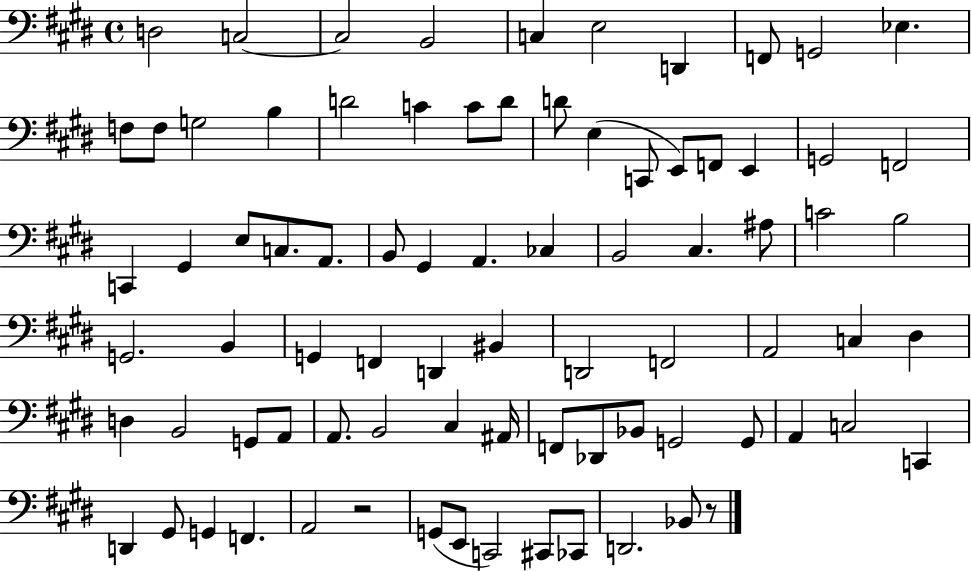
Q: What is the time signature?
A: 4/4